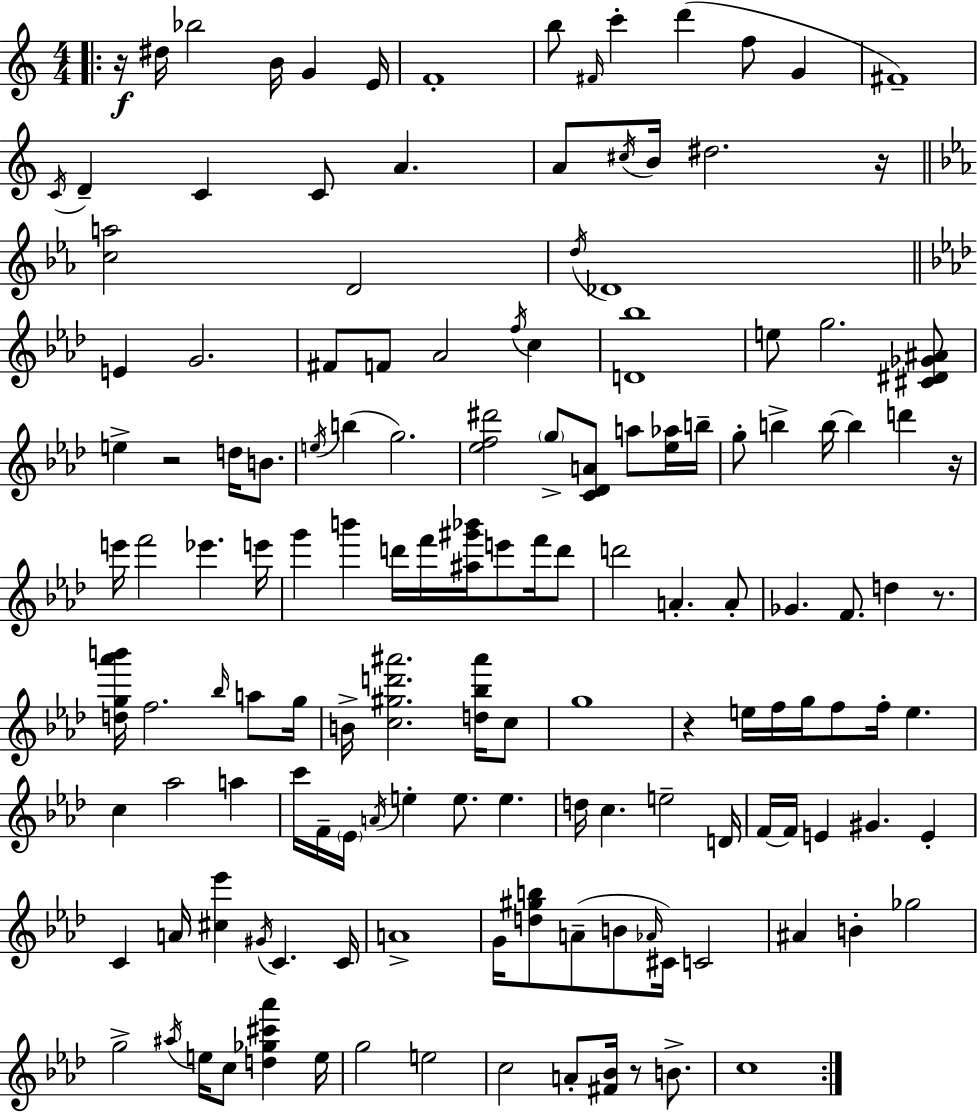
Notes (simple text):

R/s D#5/s Bb5/h B4/s G4/q E4/s F4/w B5/e {F#4/s} C6/q D6/q F5/e G4/q F#4/w {C4/s} D4/q C4/q C4/e A4/q. A4/e {C#5/s} B4/s D#5/h. R/s [C5,A5]/h D4/h {D5/s} Db4/w E4/q G4/h. F#4/e F4/e Ab4/h {F5/s} C5/q [D4,Bb5]/w E5/e G5/h. [C#4,D#4,Gb4,A#4]/e E5/q R/h D5/s B4/e. {E5/s} B5/q G5/h. [Eb5,F5,D#6]/h G5/e [C4,Db4,A4]/e A5/e [Eb5,Ab5]/s B5/s G5/e B5/q B5/s B5/q D6/q R/s E6/s F6/h Eb6/q. E6/s G6/q B6/q D6/s F6/s [A#5,G#6,Bb6]/s E6/e F6/s D6/e D6/h A4/q. A4/e Gb4/q. F4/e. D5/q R/e. [D5,G5,Ab6,B6]/s F5/h. {Bb5/s} A5/e G5/s B4/s [C5,G#5,D6,A#6]/h. [D5,Bb5,A#6]/s C5/e G5/w R/q E5/s F5/s G5/s F5/e F5/s E5/q. C5/q Ab5/h A5/q C6/s F4/s Eb4/s {A4/s} E5/q E5/e. E5/q. D5/s C5/q. E5/h D4/s F4/s F4/s E4/q G#4/q. E4/q C4/q A4/s [C#5,Eb6]/q {G#4/s} C4/q. C4/s A4/w G4/s [D5,G#5,B5]/e A4/e B4/e {Ab4/s} C#4/s C4/h A#4/q B4/q Gb5/h G5/h {A#5/s} E5/s C5/e [D5,Gb5,C#6,Ab6]/q E5/s G5/h E5/h C5/h A4/e [F#4,Bb4]/s R/e B4/e. C5/w